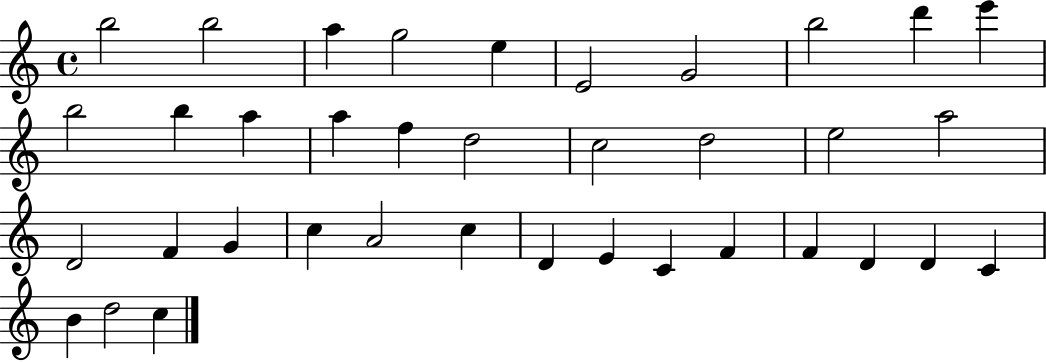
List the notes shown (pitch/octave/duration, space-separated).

B5/h B5/h A5/q G5/h E5/q E4/h G4/h B5/h D6/q E6/q B5/h B5/q A5/q A5/q F5/q D5/h C5/h D5/h E5/h A5/h D4/h F4/q G4/q C5/q A4/h C5/q D4/q E4/q C4/q F4/q F4/q D4/q D4/q C4/q B4/q D5/h C5/q